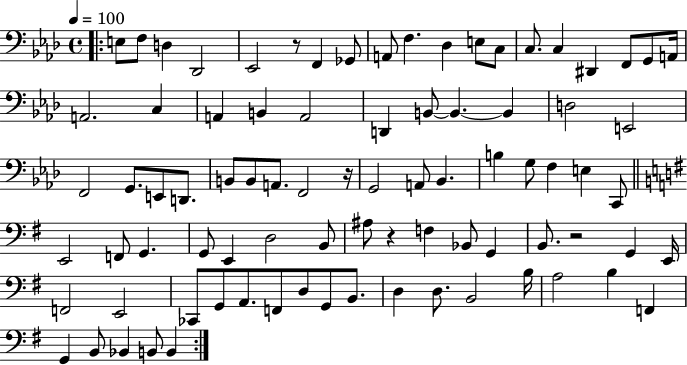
X:1
T:
M:C
L:1/8
Q:1/4=100
K:Ab clef=bass
|: =E, F, =D,2 _D,,4 | E,,4 z F,,2 _G,, | =A,, F,3 D,2 =E, C, | C,3/2 C,2 ^D,,2 F,, G,, =A,,/2 |
=A,,6 C,2 | =A,,2 =B,,2 =A,,4 | =D,,2 =B,,- =B,,3- =B,,2 | =D,4 =E,,4 |
F,,4 G,,3/2 =E,, =D,,3/2 | =B,, =B,, =A,,3/2 F,,4 z/2 | G,,4 =A,, B,,3 | =B,2 G, F,2 =E,2 C,, ||
K:G clef=bass
E,,4 =F,, G,,3 | G,, E,,2 D,4 B,, | ^A, z2 =F,2 _B,, G,,2 | B,,3/2 z4 G,,2 E,,/2 |
=F,,4 E,,4 | _C,, G,, A,,3/2 =F,, D, G,, B,,3/2 | D,2 D,3/2 B,,4 B,/2 | A,4 B,2 =F,,2 |
G,,2 B,, _B,,2 =B,, =B,,2 :|